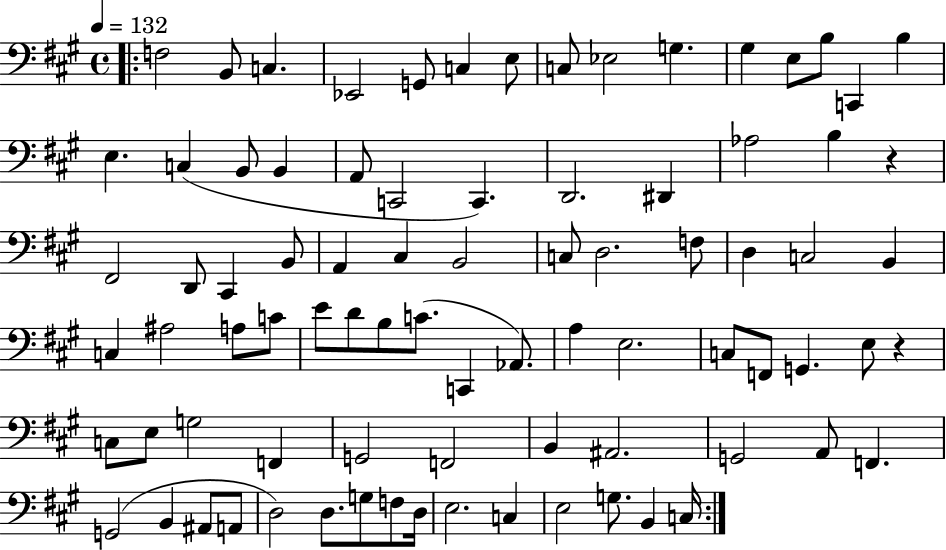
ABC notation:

X:1
T:
M:C
L:1/8
Q:1/4=132
K:A clef=bass
|: =F,4 B,, =C,3 | _E,,4 =G,, =C,2 =E, | =C, _E,4 =G,3 | G,2 E, B, =C,,2 B,2 |
E,3 (=C,2 B,, B,,2 | A,, =C,,4 =C,,3) | D,,6 ^D,,2 | _A,4 B,2 z2 |
F,,4 D,, C,,2 B,, | A,,2 C,2 B,,4 | =C, D,6 =F, | D,2 =C,4 B,,2 |
=C,2 ^A,4 =A, =C | E D B, (=C3/2 =C,,2 _A,,3/2) | A,2 E,6 | =C, =F,, =G,,3 E, z2 |
=C, E, =G,4 =F,,2 | =G,,4 =F,,4 | B,,2 ^A,,6 | =G,,4 A,, =F,,3 |
(=G,,4 B,,2 ^A,, =A,, | D,4) D,3/2 =G, =F, D,/2 | E,6 =C,2 | E,4 =G,3/2 B,,2 =C,/2 :|